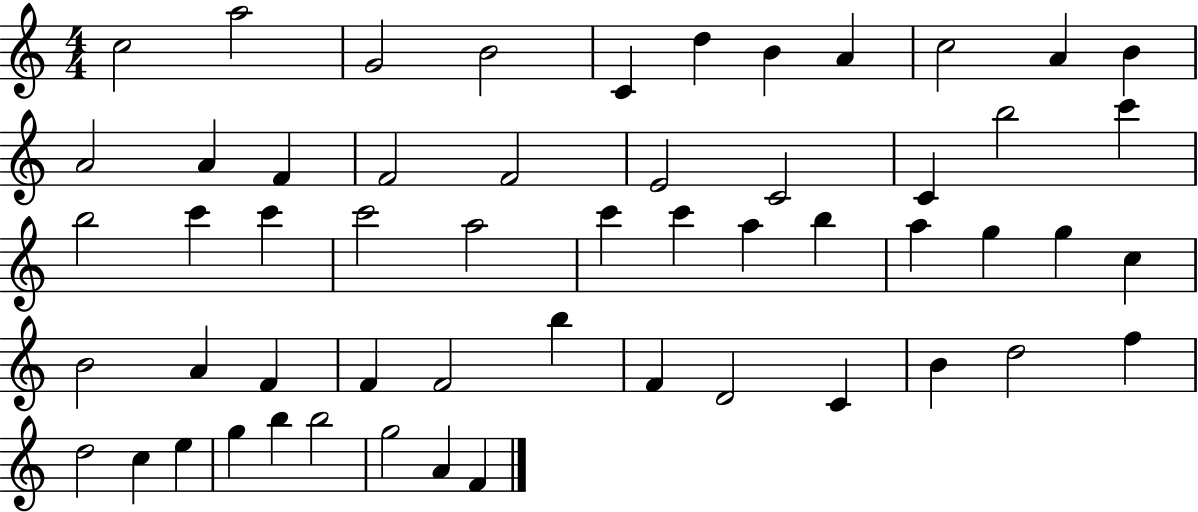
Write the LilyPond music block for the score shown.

{
  \clef treble
  \numericTimeSignature
  \time 4/4
  \key c \major
  c''2 a''2 | g'2 b'2 | c'4 d''4 b'4 a'4 | c''2 a'4 b'4 | \break a'2 a'4 f'4 | f'2 f'2 | e'2 c'2 | c'4 b''2 c'''4 | \break b''2 c'''4 c'''4 | c'''2 a''2 | c'''4 c'''4 a''4 b''4 | a''4 g''4 g''4 c''4 | \break b'2 a'4 f'4 | f'4 f'2 b''4 | f'4 d'2 c'4 | b'4 d''2 f''4 | \break d''2 c''4 e''4 | g''4 b''4 b''2 | g''2 a'4 f'4 | \bar "|."
}